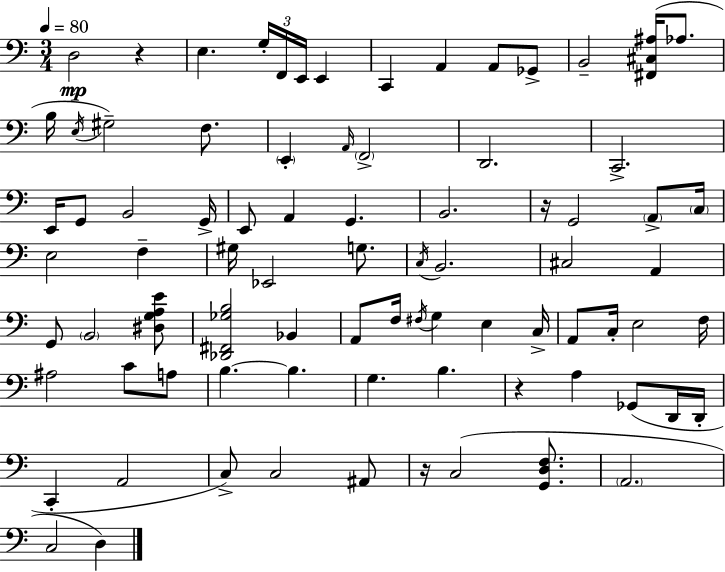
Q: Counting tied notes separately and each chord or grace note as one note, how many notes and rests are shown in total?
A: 82